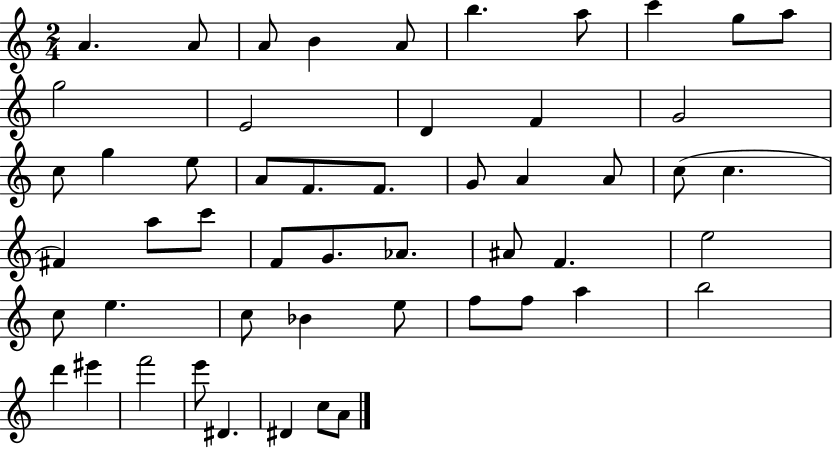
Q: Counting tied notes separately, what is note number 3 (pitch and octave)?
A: A4